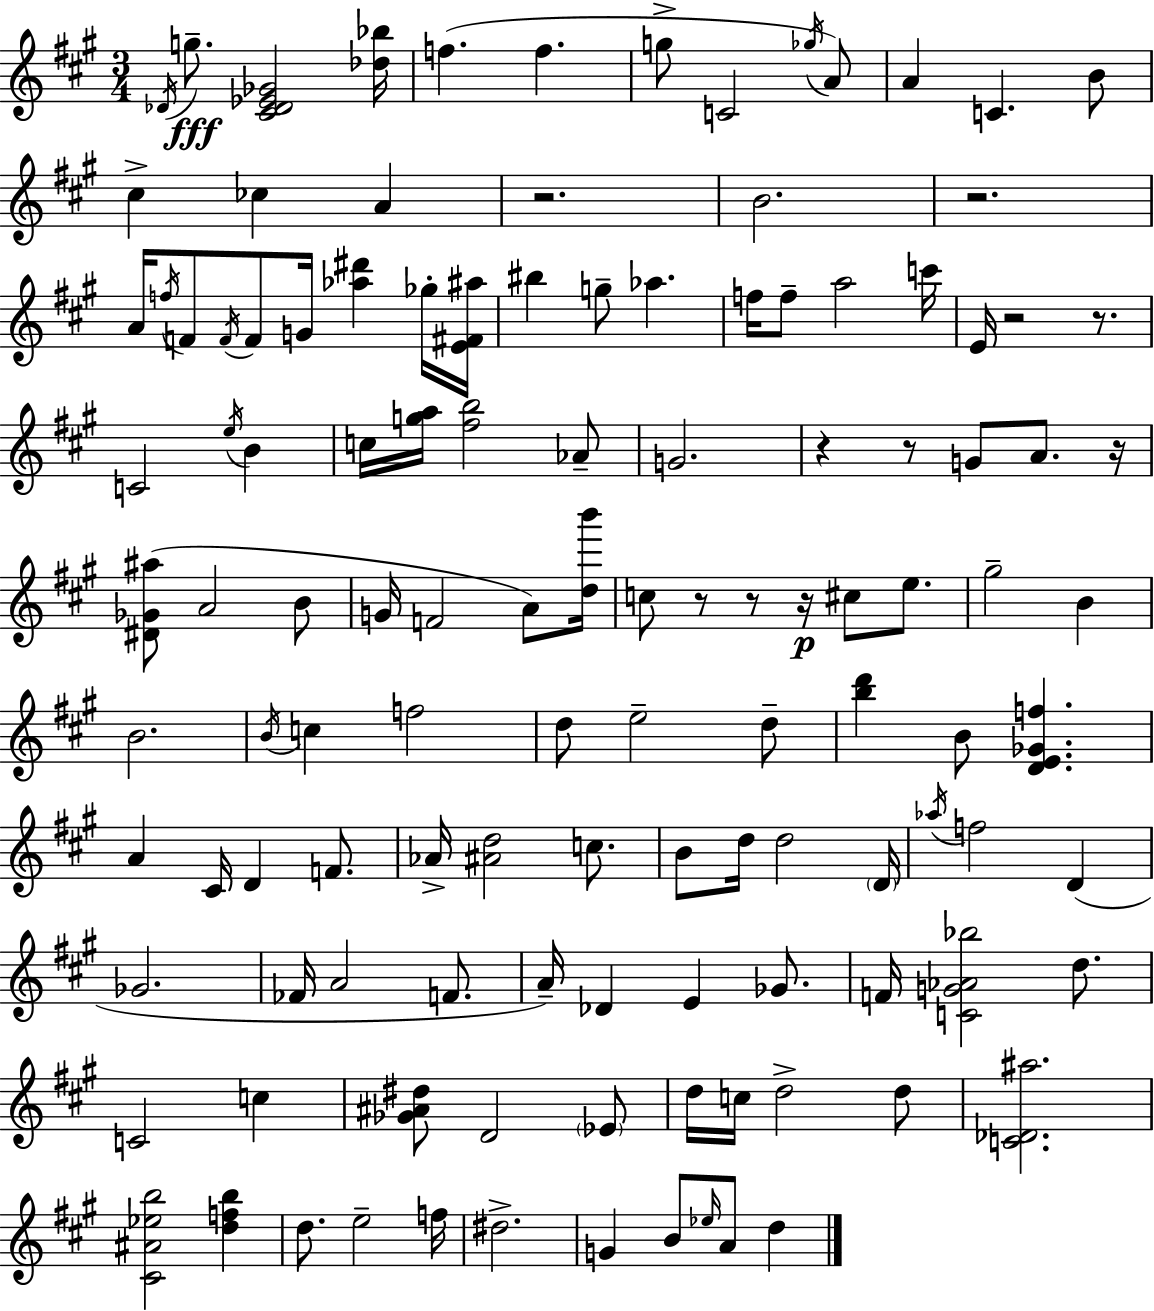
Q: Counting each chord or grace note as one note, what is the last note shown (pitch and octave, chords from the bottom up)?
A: D5